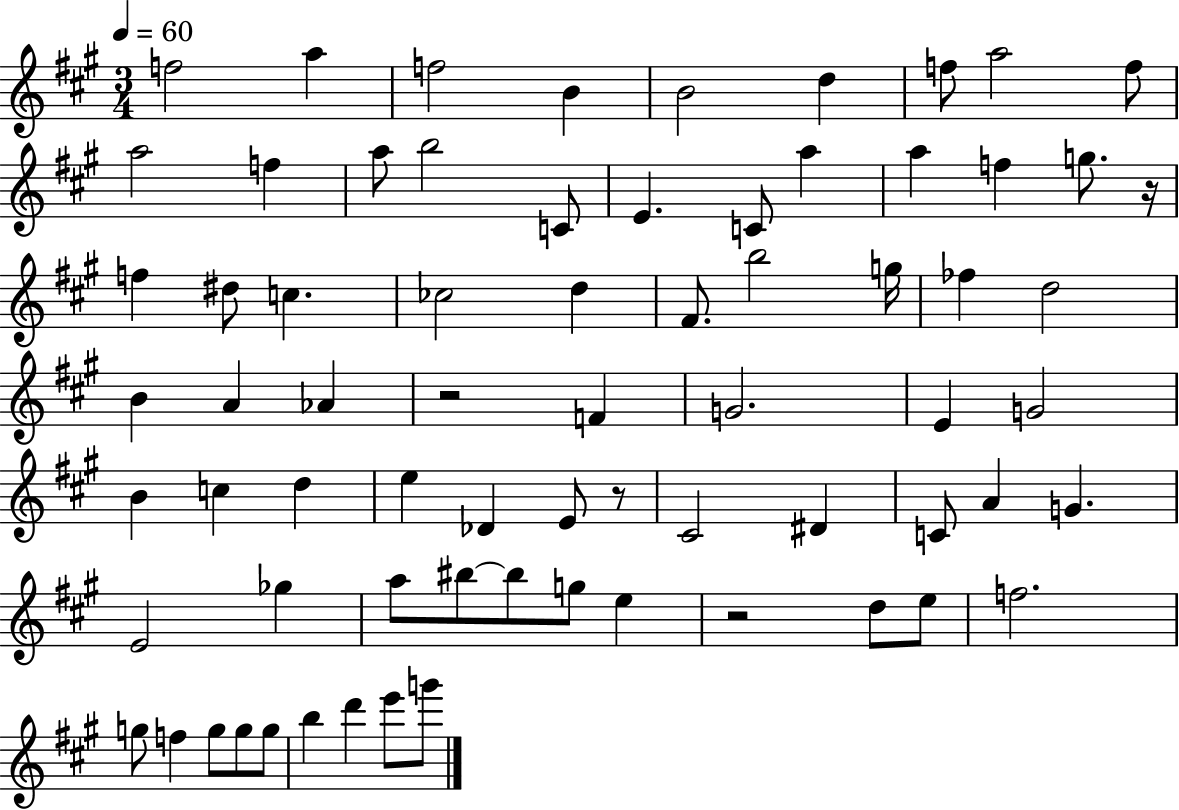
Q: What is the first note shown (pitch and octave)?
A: F5